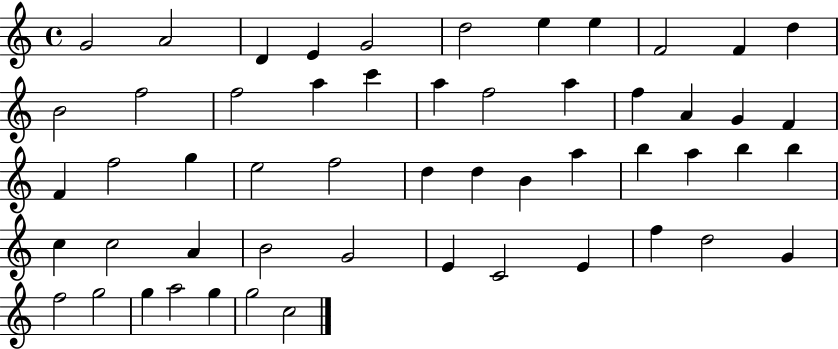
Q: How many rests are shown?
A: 0